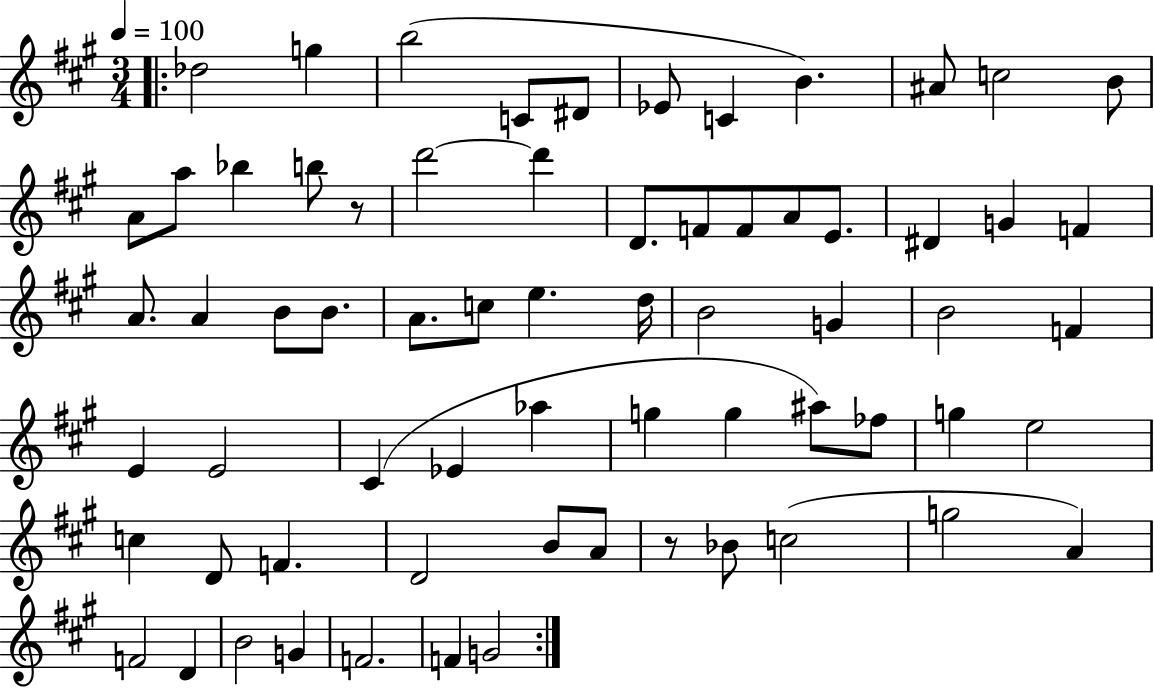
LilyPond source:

{
  \clef treble
  \numericTimeSignature
  \time 3/4
  \key a \major
  \tempo 4 = 100
  \repeat volta 2 { \bar ".|:" des''2 g''4 | b''2( c'8 dis'8 | ees'8 c'4 b'4.) | ais'8 c''2 b'8 | \break a'8 a''8 bes''4 b''8 r8 | d'''2~ d'''4 | d'8. f'8 f'8 a'8 e'8. | dis'4 g'4 f'4 | \break a'8. a'4 b'8 b'8. | a'8. c''8 e''4. d''16 | b'2 g'4 | b'2 f'4 | \break e'4 e'2 | cis'4( ees'4 aes''4 | g''4 g''4 ais''8) fes''8 | g''4 e''2 | \break c''4 d'8 f'4. | d'2 b'8 a'8 | r8 bes'8 c''2( | g''2 a'4) | \break f'2 d'4 | b'2 g'4 | f'2. | f'4 g'2 | \break }
}